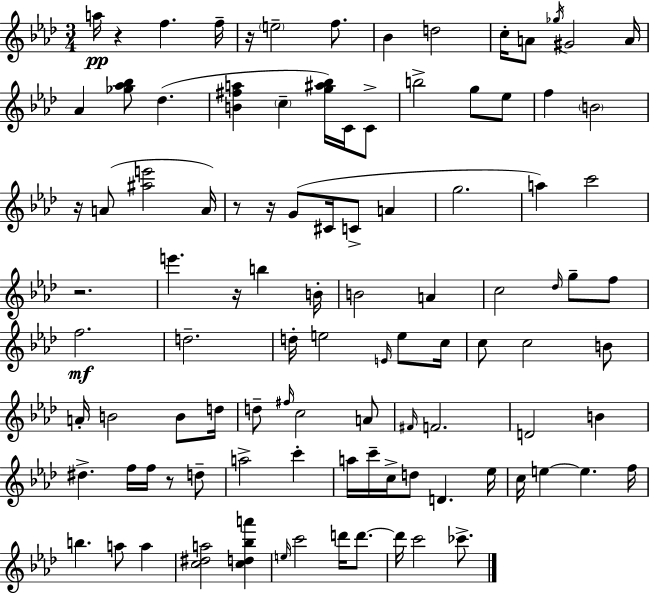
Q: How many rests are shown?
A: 8